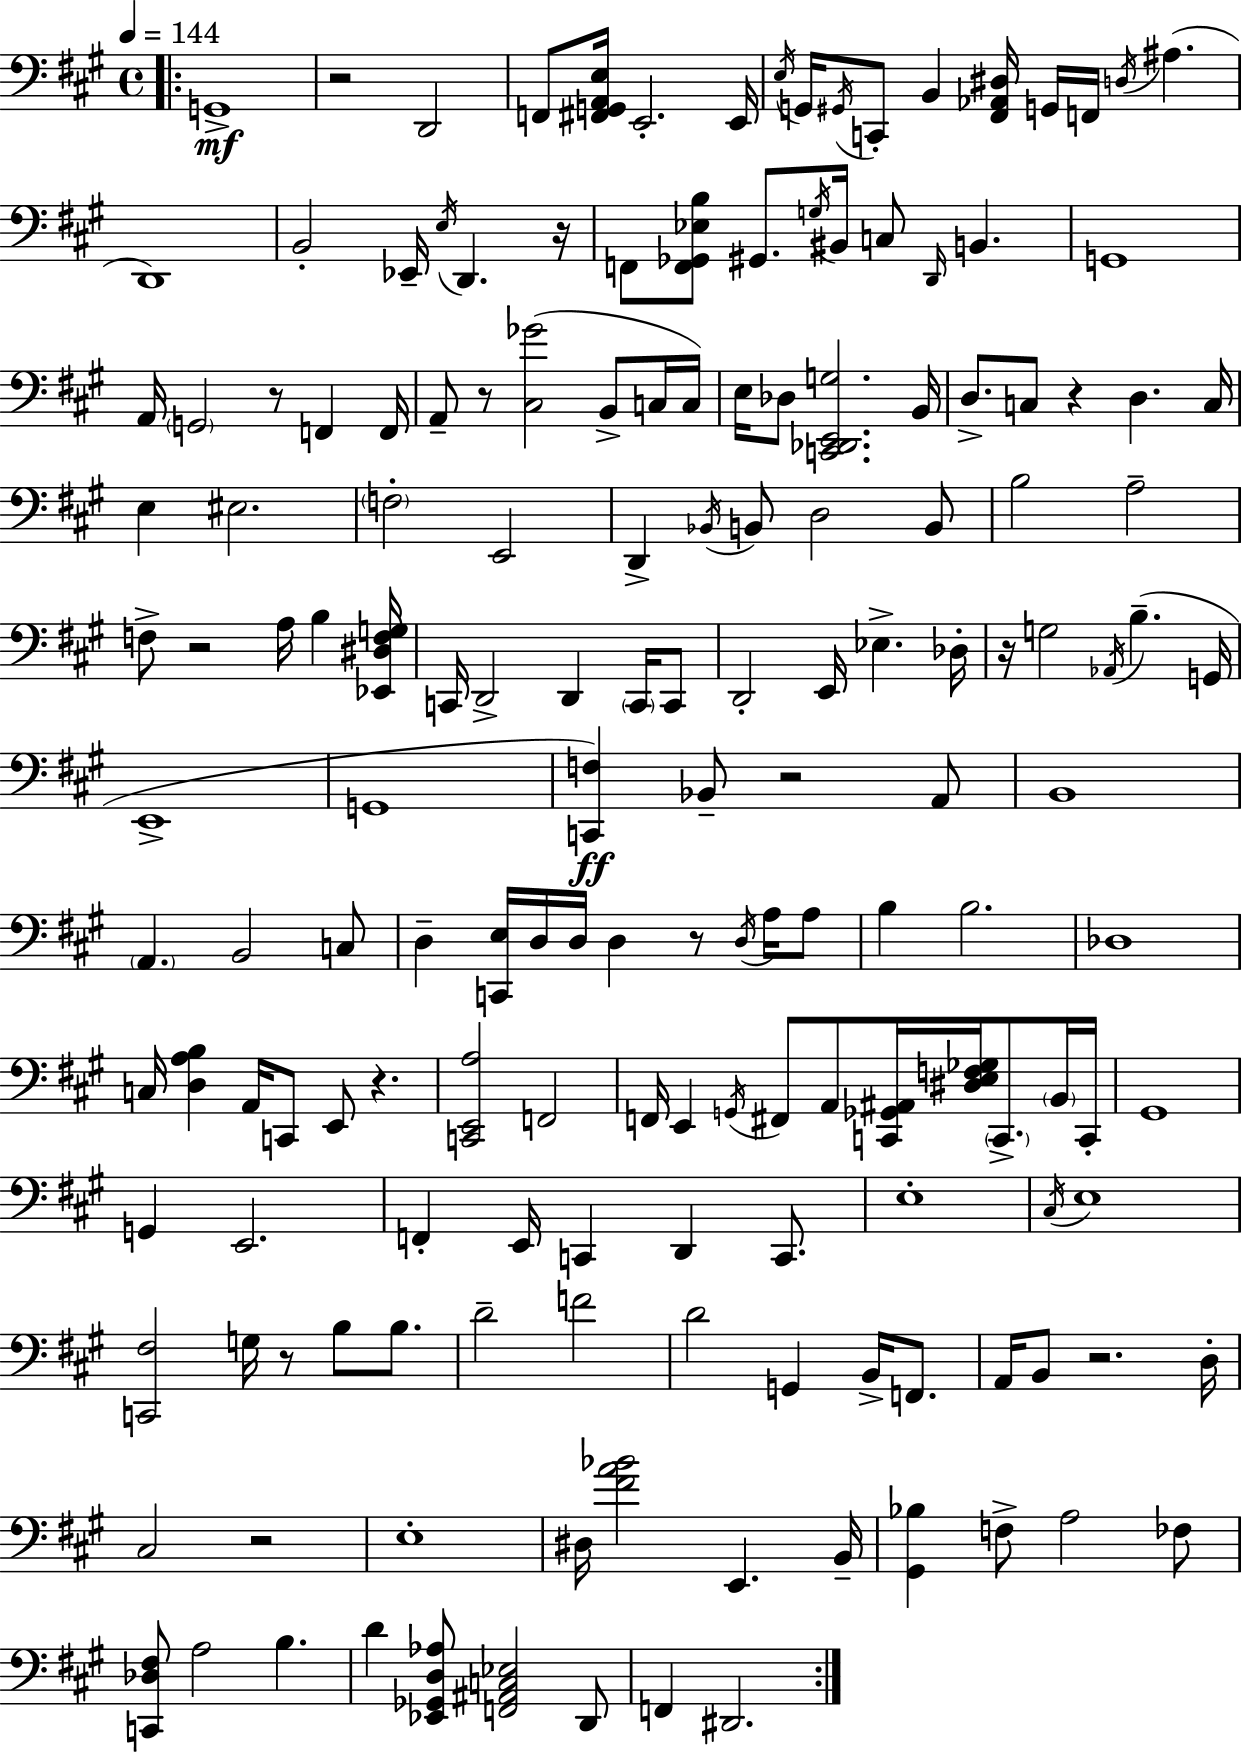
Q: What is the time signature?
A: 4/4